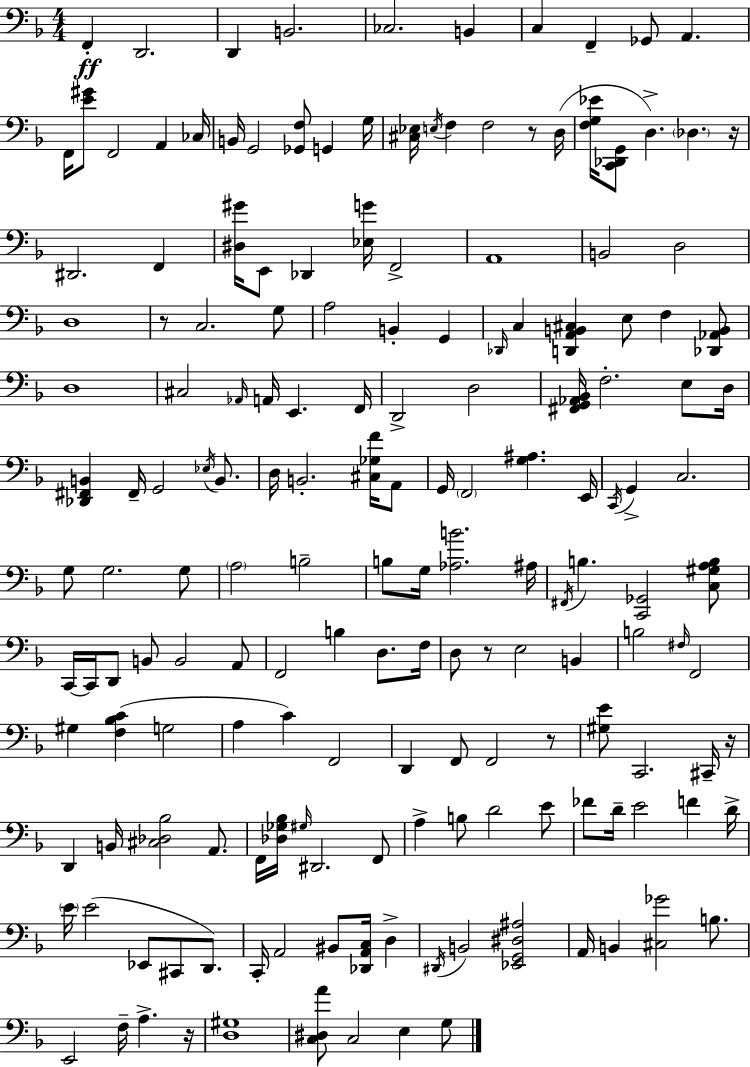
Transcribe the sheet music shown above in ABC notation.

X:1
T:
M:4/4
L:1/8
K:F clef=bass
!ff!.F,,2 D,,6 | D,,2 =B,,6 | _C,6 =B,,2 | C,2 !tenuto!F,,2 _G,, A,,3 |
F,,/2 [E^G] F,,4 A,,2 _C,/2 | =B,,/2 G,,4 [_G,,F,] =G,,2 =G,/2 | [^C,_E,]/2 {/=E,/2} F,2 F,4 z (D,/2 | [F,G,_E]/2 [C,,_D,,G,,] !accent!=D,3) _D,3 z/2 |
^D,,6 F,,2 | [^D,^G]/2 E,, _D,,2 [_E,=G]/2 !accent!F,,4 | A,,8 | =B,,4 D,4 |
D,8 | z C,6 G, | A,4 .=B,,2 G,,2 | {_D,,/2} C,2 [=D,,A,,=B,,^C,]2 E, F,2 [_D,,_A,,=B,,] |
D,8 | ^C,4 {_A,,/2} =A,,/2 E,,3 F,,/2 | !accent!D,,4 D,4 | [^F,,G,,_A,,B,,]/2 .=F,6 E, D,/2 |
[_D,,^F,,=B,,]2 !tenuto!^F,,/2 G,,4 {/_E,/2} =B,,3/2 | D,/2 .=B,,6 [^C,_G,F]/2 A,, | G,,/2 F,,4 [G,^A,]3 E,,/2 | {/C,,/2} !accent!G,,2 C,6 |
G, G,6 G, | A,4 !tenuto!=B,4 | =B, G,/2 [_A,=B]6 ^A,/2 | {/^F,,/2} =B,3 [C,,_G,,]4 [C,^G,A,=B,] |
C,,/2- C,,/2 D,, =B,, =B,,4 A,, | F,,4 =B,2 D,3/2 F,/2 | D, z E,4 =B,,2 | =B,4 {^F,/2} =F,,4 |
^G,2 ([F,B,C]2 =G,4 | A,2 C2) F,,4 | D,,2 F,, F,,4 z | [^G,E] C,,6 !tenuto!^C,,/2 z/2 |
D,,2 =B,,/2 [^C,_D,_B,]4 A,,3/2 | F,,/2 [_D,_G,B,]/2 {^G,/2} ^D,,6 F,, | !accent!A,2 =B, D4 E | _F !tenuto!D/2 E4 =F2 !accent!D/2 |
E/2 (E4 _E,, ^C,, D,,3/2) | .C,,/2 A,,4 ^B,, [_D,,A,,C,]/2 !accent!=D,2 | {/^D,,/2} =B,,4 [_E,,G,,^D,^A,]4 | A,,/2 =B,,2 [^C,_G]4 =B,3/2 |
E,,4 !tenuto!F,/2 !accent!A,3 z/2 | [D,^G,]8 | [C,^D,A] C,4 E,2 G, |]